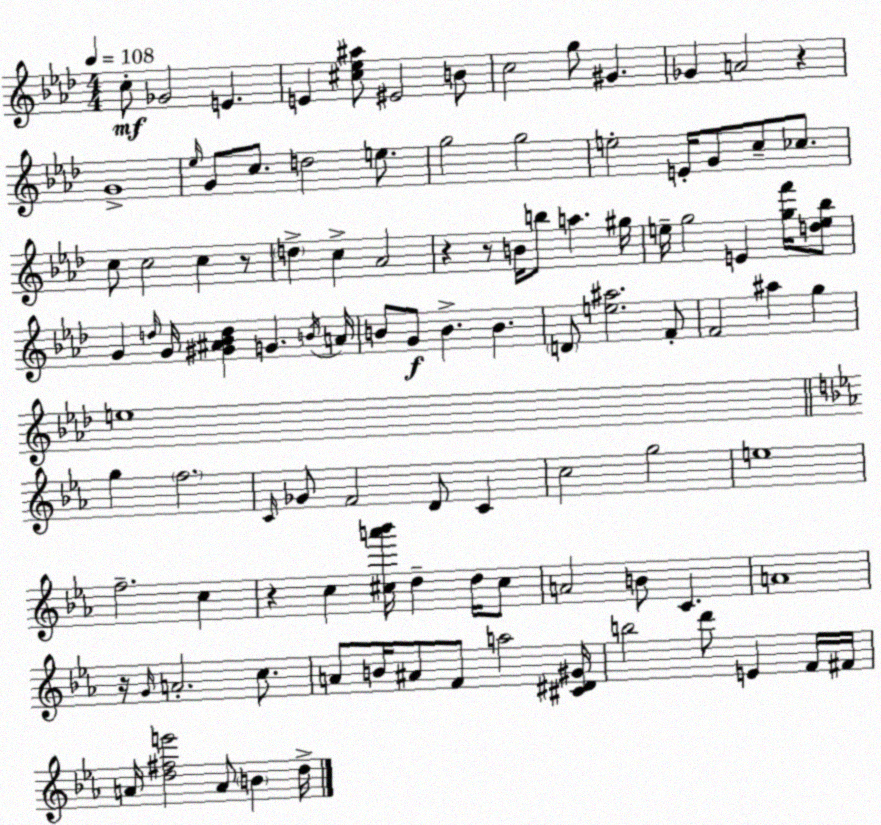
X:1
T:
M:4/4
L:1/8
Q:1/4=108
K:Fm
!mf!.c _G4 =E3 | =E2 [^c_e^a] ^E4 =B | c4 g ^G3 | _G2 =A4 z2 |
!accent!G8 | {e/2} G c3/2 =d4 =e3/2 | g4 g4 | .=e4 .=E/2 G !tenuto!c _c3/2 |
c c4 c2 z | !accent!=d2 !accent!c2 A4 | z2 z =B/2 =b =a3 ^g/2 | !tenuto!=e/2 g4 =E2 [gf']/2 [=d=eb] |
G2 {=d/2} G/2 [^G^AB=d]2 =G3 {/=B/2} =A/2 | =B !f!G !accent!=B3 =B3 | =D [=e^a]6 .F | F4 ^a2 g2 |
=e8 ||
K:Cm
g2 f6 | {C/2} _G F4 D C2 | c4 g4 | =e8 |
!tenuto!f6 c2 | z2 c2 [^c=a'b']/2 !tenuto!d2 d/2 ^c | =A4 =B C3 | =A8 |
z/2 {G/2} .=A6 c3/2 | =A =B/2 ^A F =a4 [^C^D^G]/2 | =b4 d' =E2 F/2 ^F/2 | =A/2 [d^f=e']4 =A =B2 !accent!d/2 |]